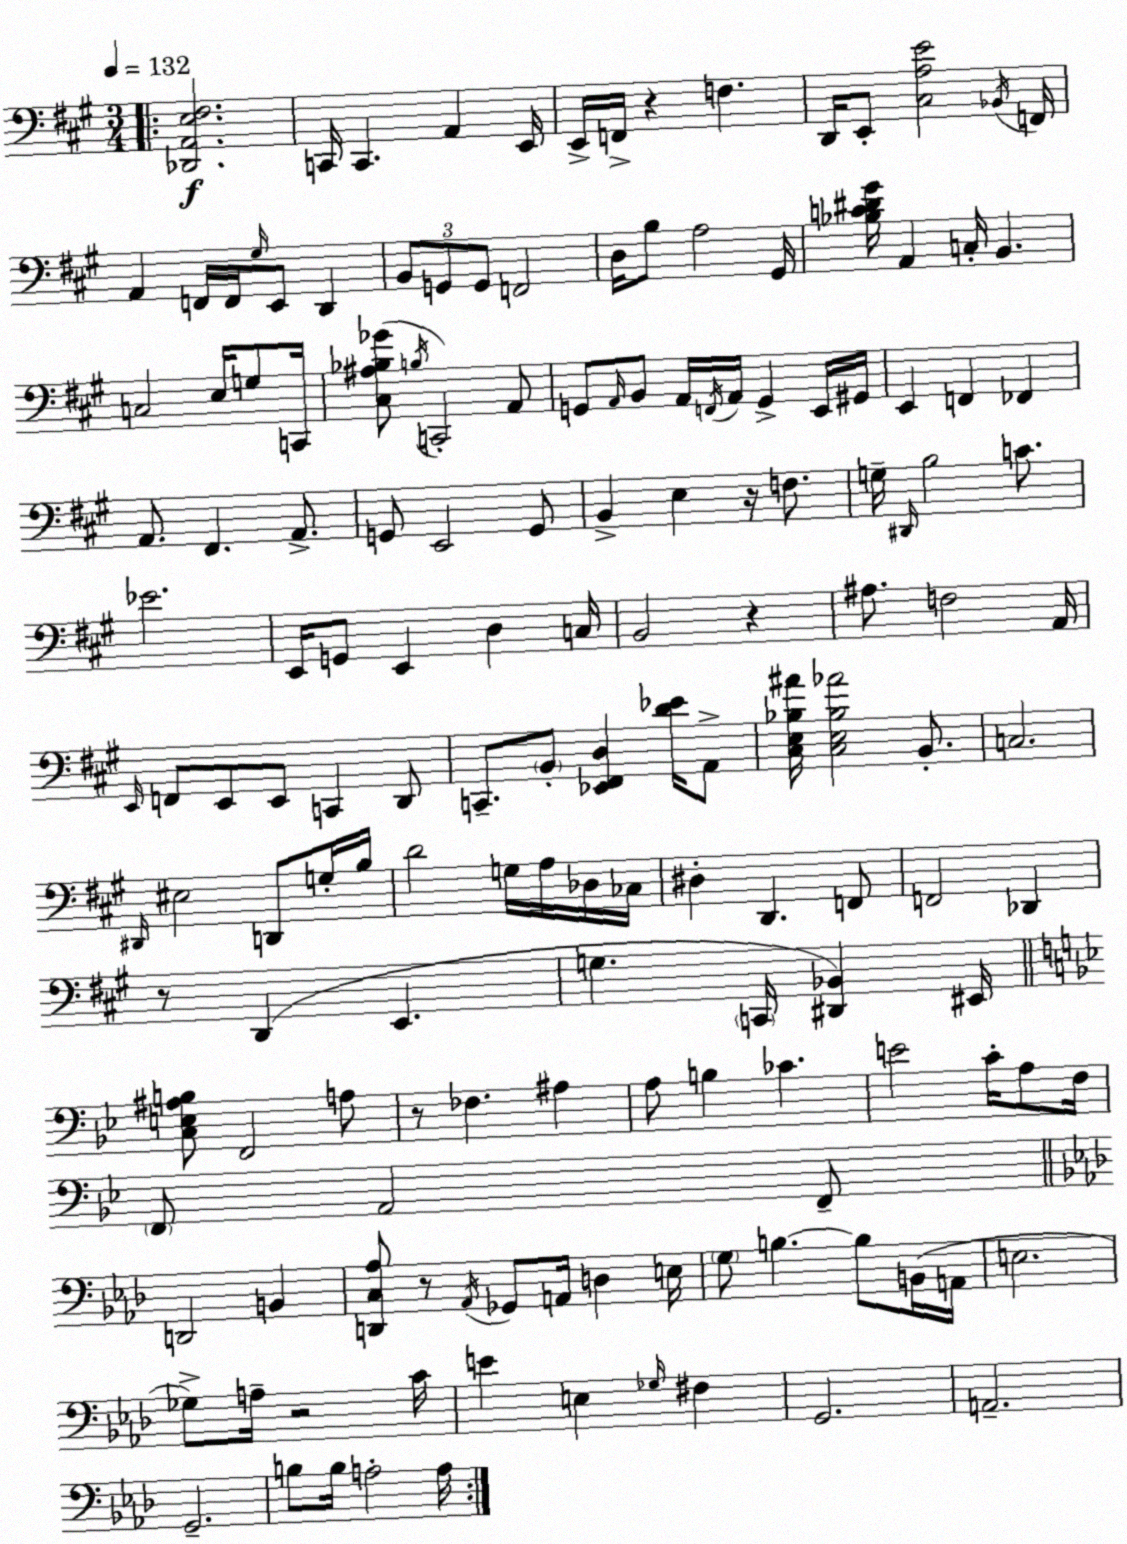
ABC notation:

X:1
T:
M:3/4
L:1/8
Q:1/4=132
K:A clef=bass
|: !f![_D,,A,,E,F,]6 | =C,,/2 =C,,3 A,,2 E,,/2 | !accent!E,,/2 !accent!=F,,/2 z2 =F,3 | D,,/2 .E,, [C,A,E]4 {/_B,,/2} =F,,/2 |
A,,2 =F,,/2 =F,,/2 {G,/2} E,, D,,2 | (3B,, =G,, =G,, =F,,4 | D,/2 B, A,4 G,,/2 | [_B,=C^DG]/2 A,,2 .=C,/2 =B,,3 |
=C,4 E,/2 =G, =C,,/2 | ([C,^A,_B,_G] {/=B,/2} .=C,,4) =A,, | =G,, {A,,/2} B,, A,,/2 {/=F,,/2} A,,/2 !accent!=G,,2 E,,/2 ^G,,/2 | E,,2 =F,,2 _F,,2 |
A,,3/2 F,,3 !accent!A,,3/2 | =G,, E,,4 =G,, | !accent!B,,2 E,2 z/2 =F,3/2 | !tenuto!=G,/2 {^D,,/2} B,4 =C3/2 |
_E6 | E,,/2 =G,, E,,2 D,2 =C,/2 | B,,4 z2 | ^A,3/2 =F,4 =A,,/2 |
{E,,/2} =F,, E,, E,, =C,,2 D,, | !tenuto!=C,,3/2 .B,, [_E,,F,,D,]2 [D_E]/2 !accent!A,, | [C,E,_B,^A]/2 [C,E,_B,_A]4 .=B,,3/2 | =C,6 |
{^D,,/2} ^E,4 =D,, .=G,/2 B,/2 | D4 =G,/2 A,/2 _D,/2 _C,/2 | .^D,2 =D,,3 =F,, | =F,,4 _D,,2 |
z (D,,2 E,,3 | =G,3 =C,,/2 [^D,,_B,,]2) ^E,,/2 ||
K:Bb clef=bass
[C,=E,^A,=B,] F,,4 =A, | z _F,3 ^A,2 | A, =B,2 _C3 | =E4 .C/2 A, F,/2 |
F,, A,,4 !tenuto!F,, ||
K:Fm clef=bass
=D,,4 =B,,2 | [=D,,C,A,] z {/A,,/2} _G,, =A,,/2 =D,2 =E,/2 | G, =B,3- =B, (=B,,/2 =A,,/2 | =E,6 |
!accent!_G,) !tenuto!=A,/2 z4 C/2 | =E2 =E,2 {_G,/2} ^F,2 | G,,6 | !tenuto!=A,,6 |
!tenuto!G,,6 | =B, =B,/2 .=A,4 =A,/2 :|